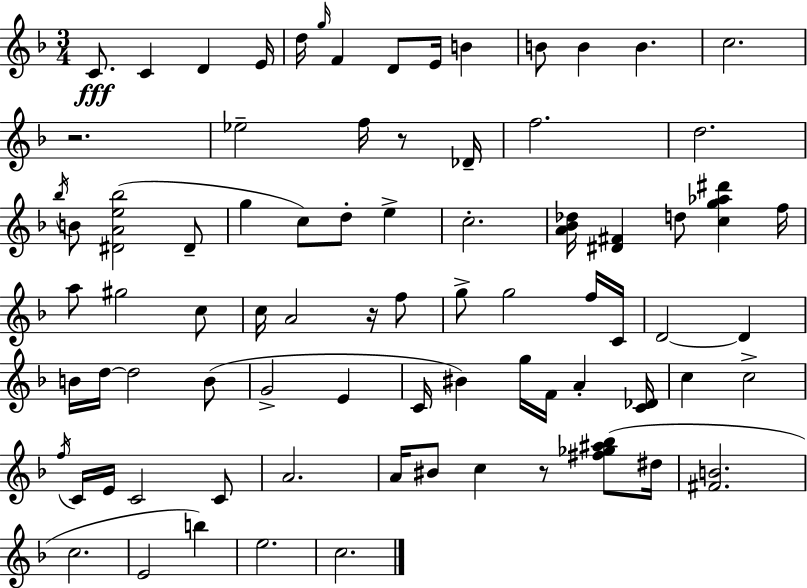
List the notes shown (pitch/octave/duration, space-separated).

C4/e. C4/q D4/q E4/s D5/s {G5/s} F4/q D4/e E4/s B4/q B4/e B4/q B4/q. C5/h. R/h. Eb5/h F5/s R/e Db4/s F5/h. D5/h. {Bb5/s} B4/e [D#4,A4,E5,Bb5]/h D#4/e G5/q C5/e D5/e E5/q C5/h. [A4,Bb4,Db5]/s [D#4,F#4]/q D5/e [C5,G5,Ab5,D#6]/q F5/s A5/e G#5/h C5/e C5/s A4/h R/s F5/e G5/e G5/h F5/s C4/s D4/h D4/q B4/s D5/s D5/h B4/e G4/h E4/q C4/s B#4/q G5/s F4/s A4/q [C4,Db4]/s C5/q C5/h {F5/s} C4/s E4/s C4/h C4/e A4/h. A4/s B#4/e C5/q R/e [F#5,Gb5,A#5,Bb5]/e D#5/s [F#4,B4]/h. C5/h. E4/h B5/q E5/h. C5/h.